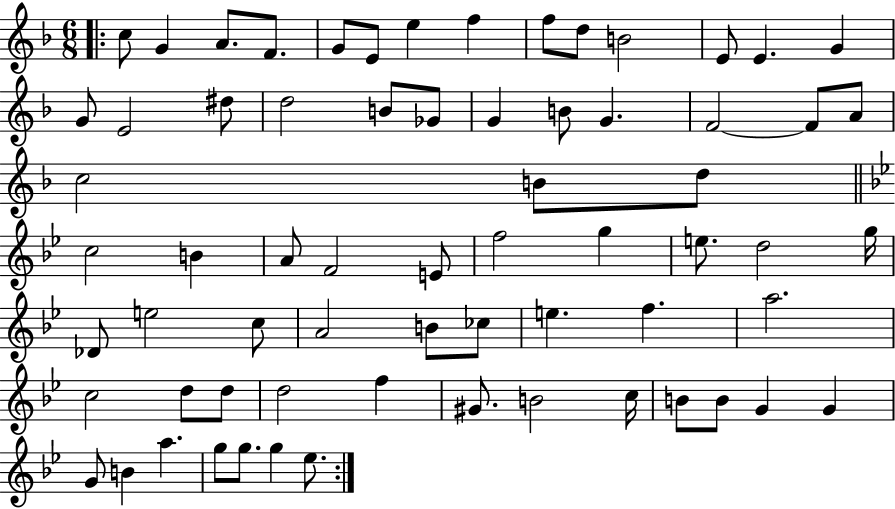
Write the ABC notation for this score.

X:1
T:
M:6/8
L:1/8
K:F
|: c G2 A3/2 F3/2 | G E e2 f2 | f d =B4 | E E3 G2 |
G E4 ^d | d4 =B _G | G2 =B G3 | F4- F A |
c4 =B d ||
K:Bb
c4 =B2 | A F4 =E | f4 g2 | =e3/2 d4 g/2 |
_D =e4 c | A4 =B _c | =e3 f3 | a6 |
c4 d d | d4 f2 | ^G3/2 =B4 c/2 | =B =B G2 G2 |
G =B2 a3 | g g3/2 g2 e3/2 :|